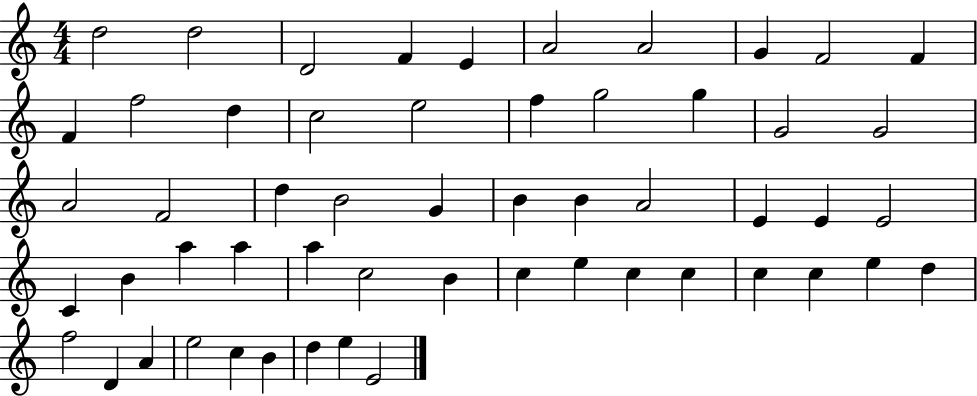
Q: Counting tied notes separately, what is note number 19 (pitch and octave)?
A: G4